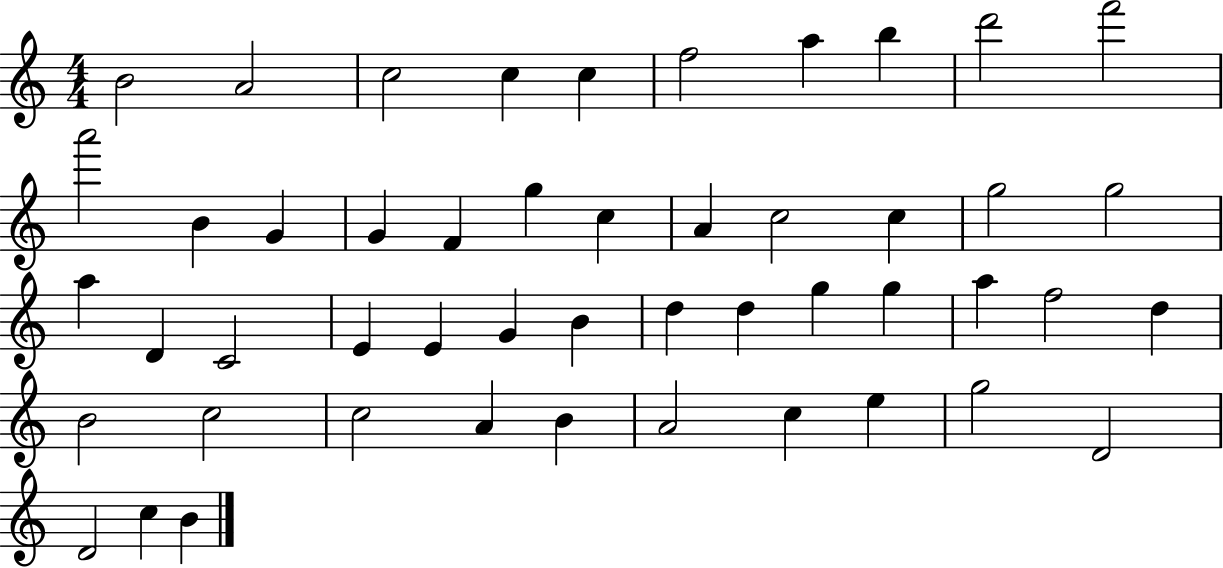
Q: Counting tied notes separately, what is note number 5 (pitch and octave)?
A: C5